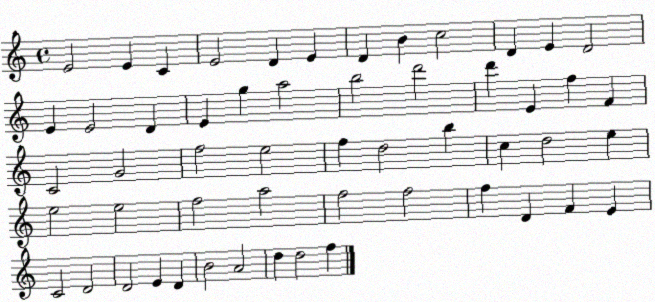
X:1
T:
M:C
L:1/8
K:C
E4 E2 C2 | E4 D2 E2 | D2 B2 c4 | D2 E2 D4 |
E2 E4 D2 | E2 g2 a4 | b4 d'4 | d'2 E2 f2 F2 |
C4 G4 | f4 e4 | f2 d4 b2 | c2 d4 e2 |
e4 e4 | f4 a4 | f4 f4 | f2 D2 F2 E2 |
C4 D4 | D4 E2 D2 | B4 A4 | d2 d4 f2 |]